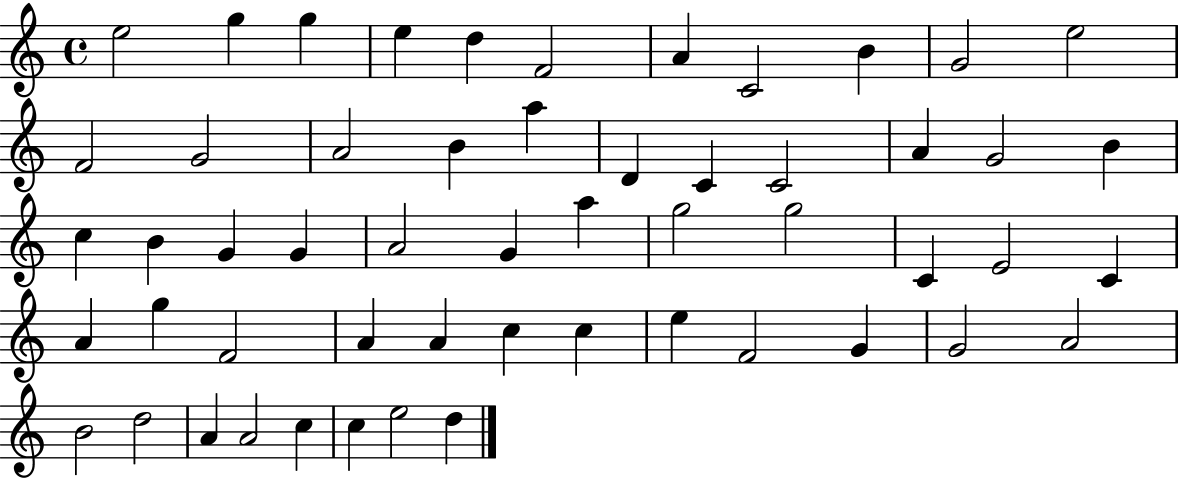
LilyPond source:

{
  \clef treble
  \time 4/4
  \defaultTimeSignature
  \key c \major
  e''2 g''4 g''4 | e''4 d''4 f'2 | a'4 c'2 b'4 | g'2 e''2 | \break f'2 g'2 | a'2 b'4 a''4 | d'4 c'4 c'2 | a'4 g'2 b'4 | \break c''4 b'4 g'4 g'4 | a'2 g'4 a''4 | g''2 g''2 | c'4 e'2 c'4 | \break a'4 g''4 f'2 | a'4 a'4 c''4 c''4 | e''4 f'2 g'4 | g'2 a'2 | \break b'2 d''2 | a'4 a'2 c''4 | c''4 e''2 d''4 | \bar "|."
}